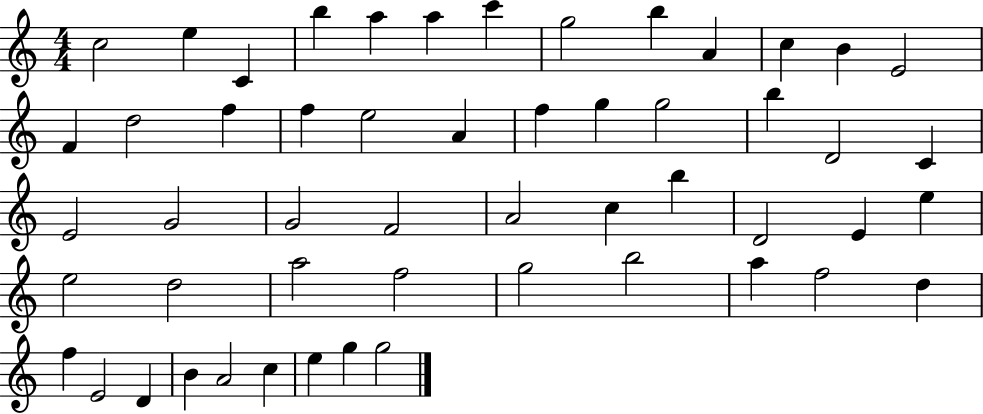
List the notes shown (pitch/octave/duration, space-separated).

C5/h E5/q C4/q B5/q A5/q A5/q C6/q G5/h B5/q A4/q C5/q B4/q E4/h F4/q D5/h F5/q F5/q E5/h A4/q F5/q G5/q G5/h B5/q D4/h C4/q E4/h G4/h G4/h F4/h A4/h C5/q B5/q D4/h E4/q E5/q E5/h D5/h A5/h F5/h G5/h B5/h A5/q F5/h D5/q F5/q E4/h D4/q B4/q A4/h C5/q E5/q G5/q G5/h